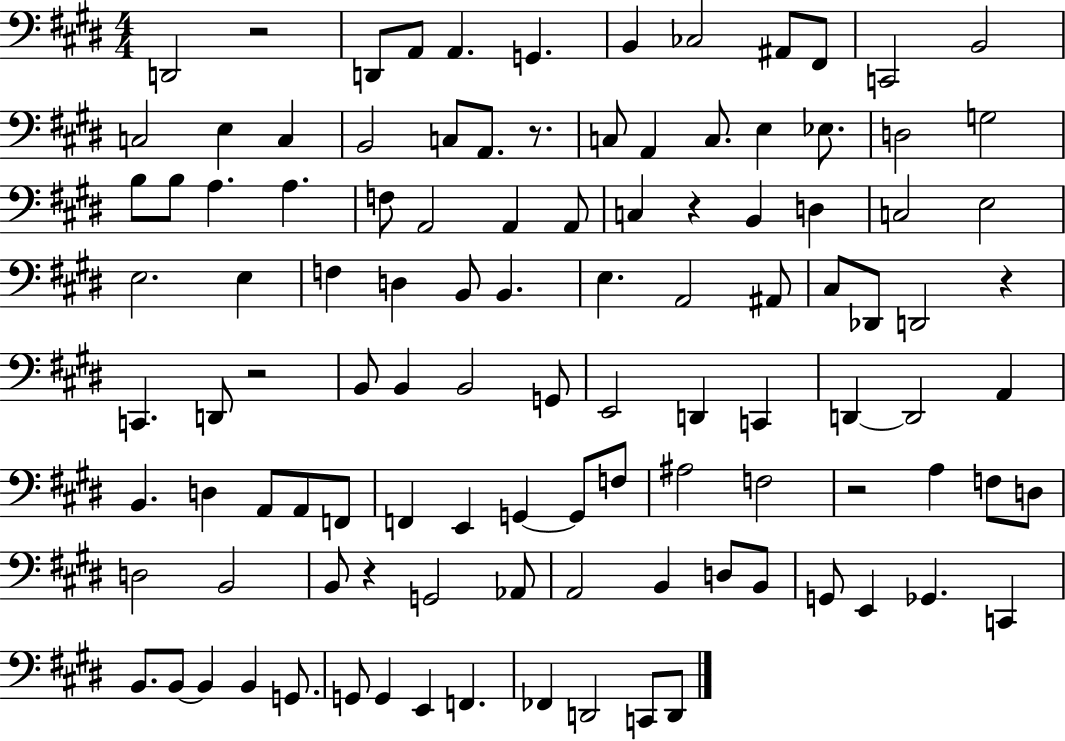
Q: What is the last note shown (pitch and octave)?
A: D2